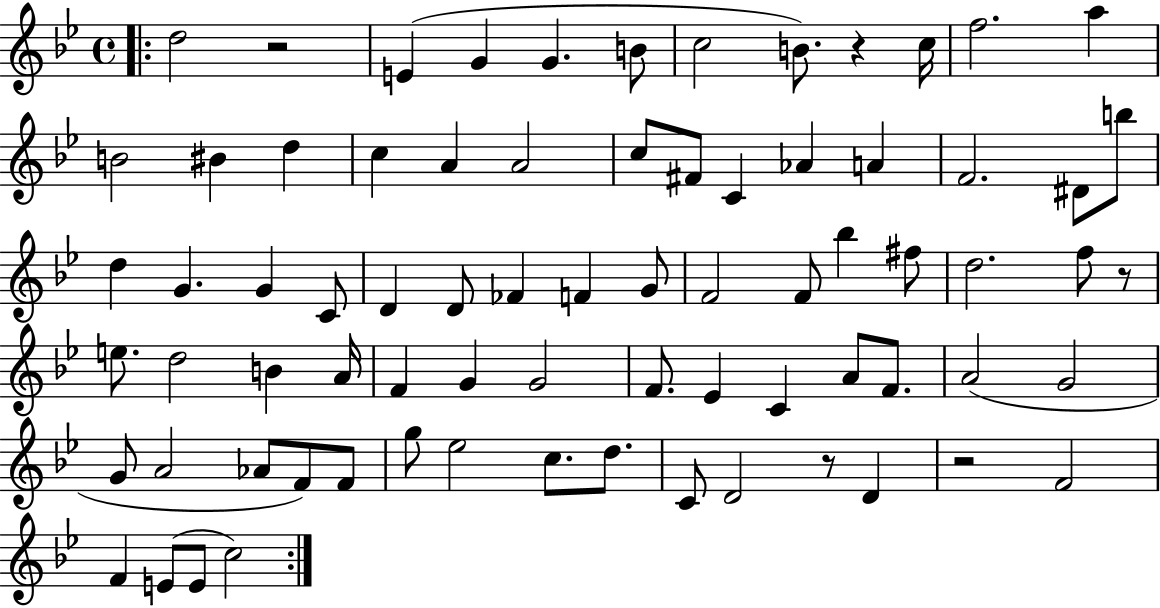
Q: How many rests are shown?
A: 5